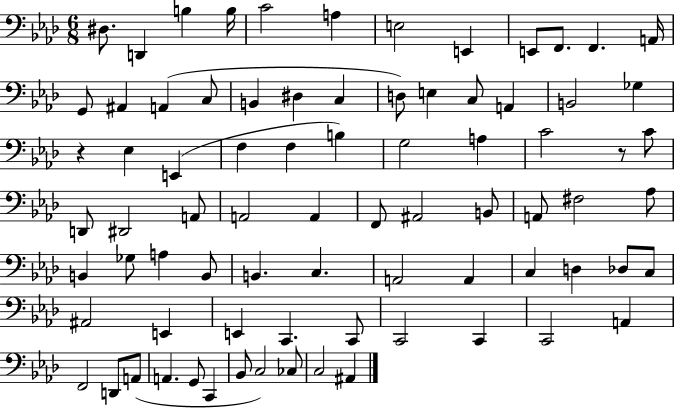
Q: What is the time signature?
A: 6/8